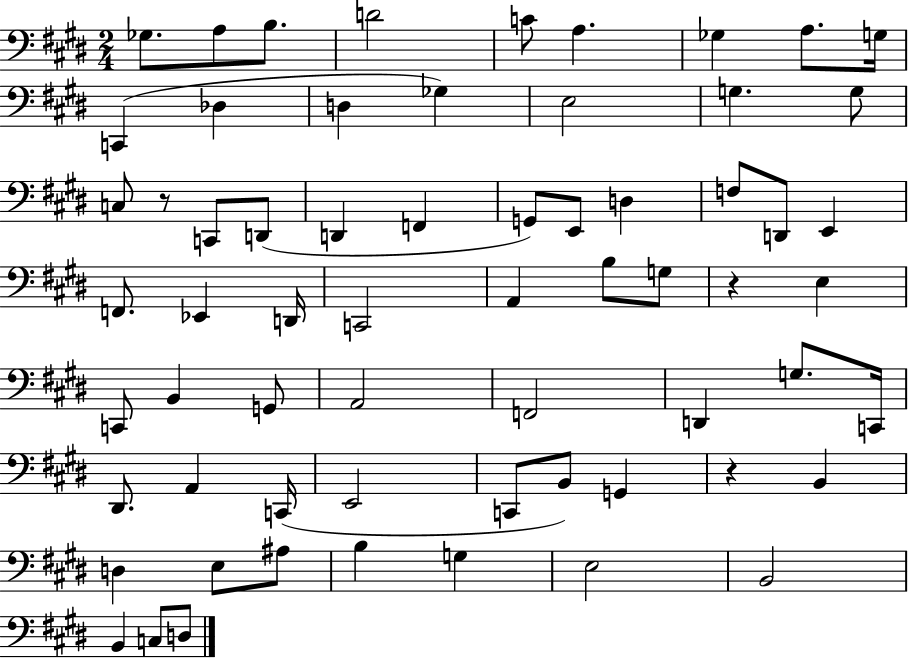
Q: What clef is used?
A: bass